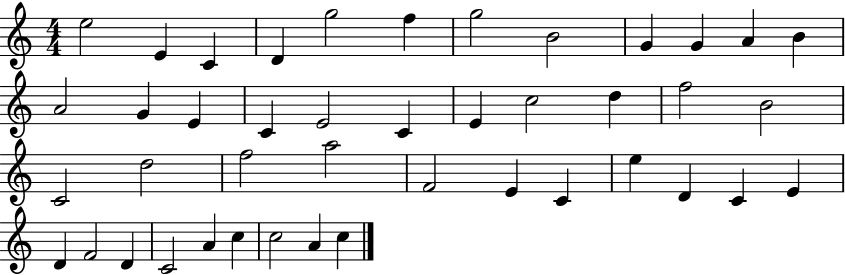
X:1
T:
M:4/4
L:1/8
K:C
e4 E2 C2 | D2 g4 f2 | g4 B4 | G2 G2 A2 B2 |
A4 G2 E2 | C2 E4 C2 | E2 c4 d2 | f4 B4 |
C4 d4 | f4 a4 | F4 E2 C2 | e2 D2 C2 E2 |
D2 F4 D2 | C4 A2 c2 | c4 A2 c2 |]